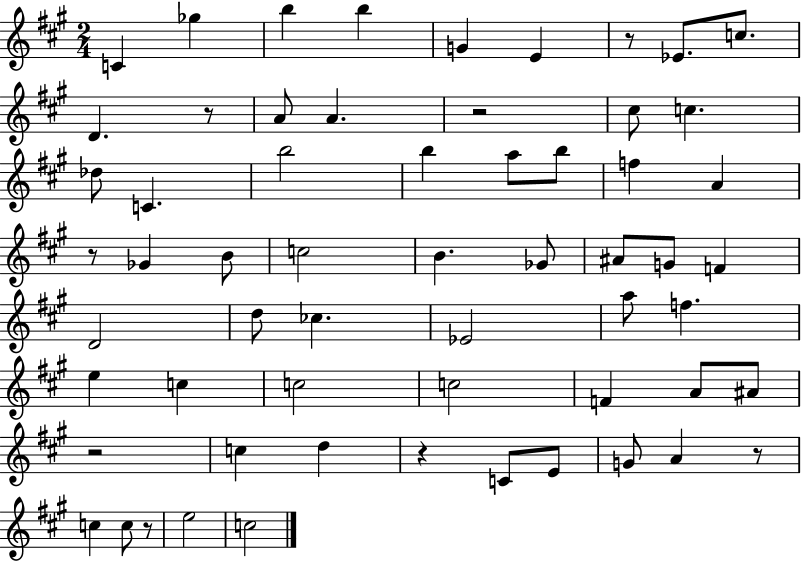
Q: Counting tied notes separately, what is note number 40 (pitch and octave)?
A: F4